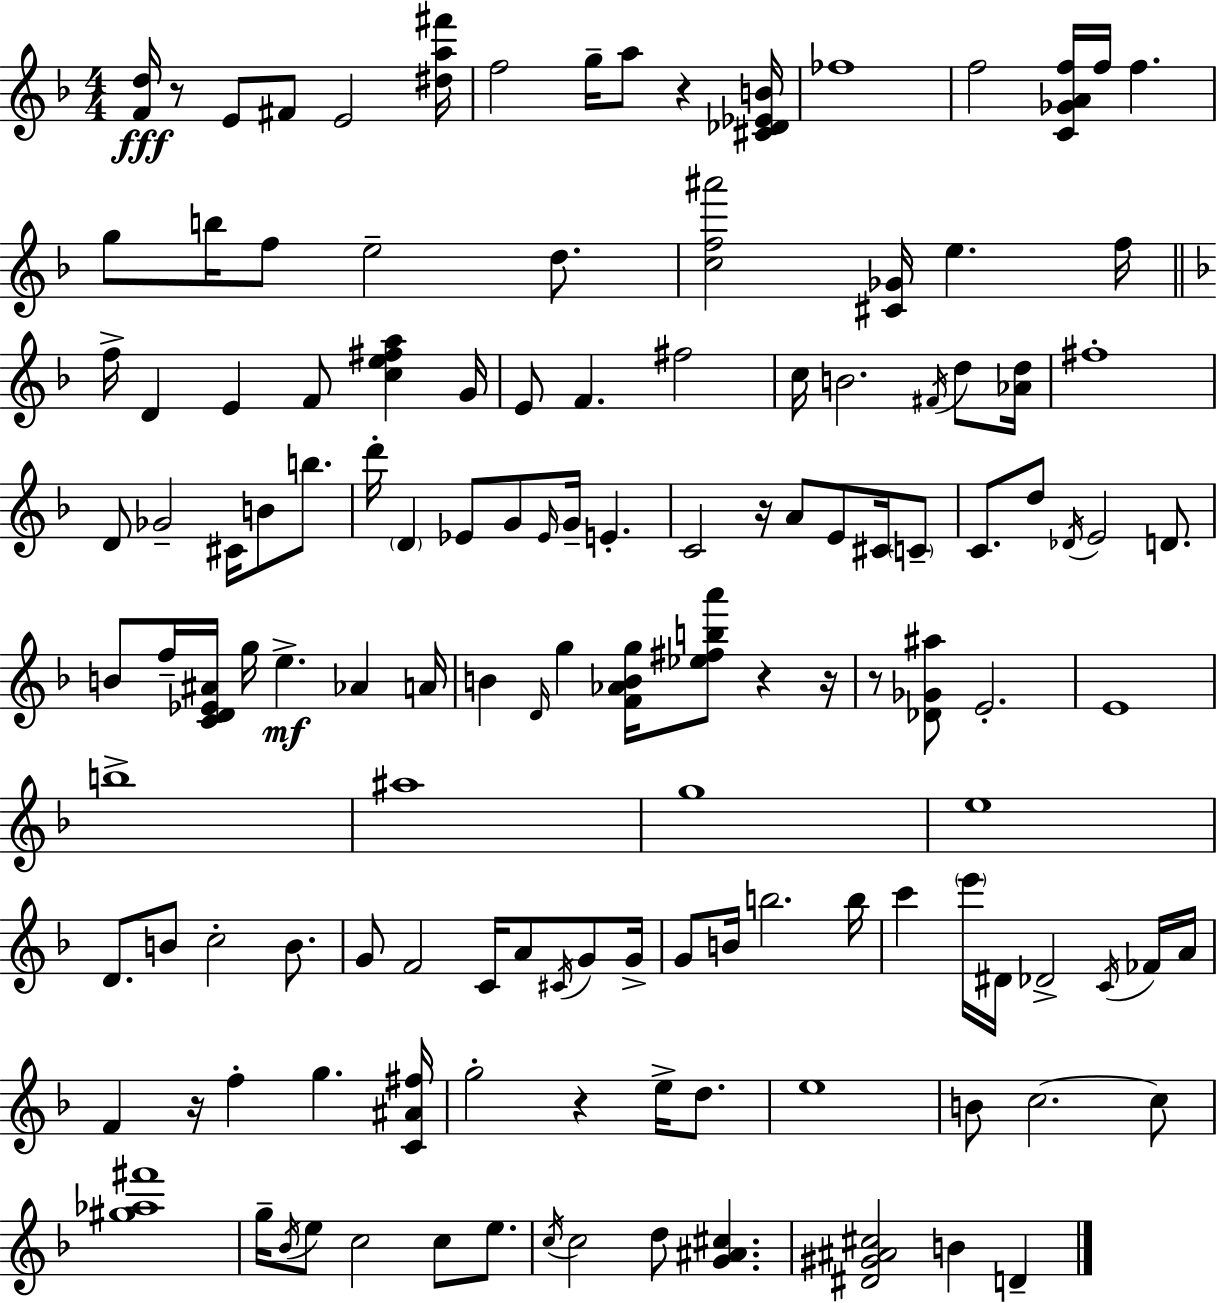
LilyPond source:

{
  \clef treble
  \numericTimeSignature
  \time 4/4
  \key d \minor
  <f' d''>16\fff r8 e'8 fis'8 e'2 <dis'' a'' fis'''>16 | f''2 g''16-- a''8 r4 <cis' des' ees' b'>16 | fes''1 | f''2 <c' ges' a' f''>16 f''16 f''4. | \break g''8 b''16 f''8 e''2-- d''8. | <c'' f'' ais'''>2 <cis' ges'>16 e''4. f''16 | \bar "||" \break \key d \minor f''16-> d'4 e'4 f'8 <c'' e'' fis'' a''>4 g'16 | e'8 f'4. fis''2 | c''16 b'2. \acciaccatura { fis'16 } d''8 <aes' d''>16 | fis''1-. | \break d'8 ges'2-- cis'16 b'8 b''8. | d'''16-. \parenthesize d'4 ees'8 g'8 \grace { ees'16 } g'16-- e'4.-. | c'2 r16 a'8 e'8 cis'16 \parenthesize c'8-- | c'8. d''8 \acciaccatura { des'16 } e'2 d'8. | \break b'8 f''16-- <c' d' ees' ais'>16 g''16 e''4.->\mf aes'4 a'16 | b'4 \grace { d'16 } g''4 <f' aes' b' g''>16 <ees'' fis'' b'' a'''>8 r4 r16 | r8 <des' ges' ais''>8 e'2.-. | e'1 | \break b''1-> | ais''1 | g''1 | e''1 | \break d'8. b'8 c''2-. b'8. | g'8 f'2 c'16 a'8 \acciaccatura { cis'16 } g'8 g'16-> | g'8 b'16 b''2. b''16 | c'''4 \parenthesize e'''16 dis'16 des'2-> \acciaccatura { c'16 } fes'16 a'16 | \break f'4 r16 f''4-. g''4. <c' ais' fis''>16 | g''2-. r4 e''16-> d''8. | e''1 | b'8 c''2.~ c''8 | \break <gis'' aes'' fis'''>1 | g''16-- \acciaccatura { bes'16 } e''8 c''2 c''8 e''8. | \acciaccatura { c''16 } c''2 d''8 <g' ais' cis''>4. | <dis' gis' ais' cis''>2 b'4 d'4-- | \break \bar "|."
}